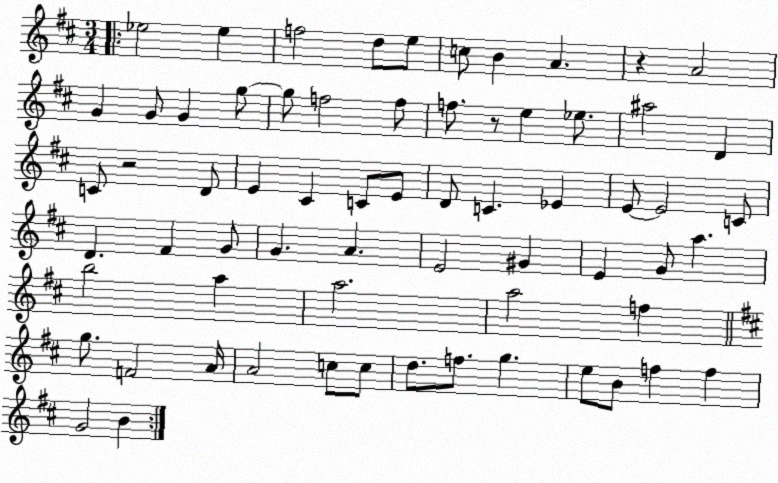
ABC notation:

X:1
T:
M:3/4
L:1/8
K:D
|: _e4 _e2 | =f4 d e | =c B2 A3 | z2 A4 |
G2 G G2 g- | g =f4 =f | =f3/2 z e2 _e3/2 | ^a4 D2 |
=C z4 D | E2 C2 =C E | D =C3 _E2 | E- E4 =C |
D3 F2 G | G3 A3 | E4 ^G2 | E2 G a3 |
b4 a2 | a6 | a4 =f2 ||
K:Bm
g3/2 =F4 A/2 | A4 =c =c | d3/2 =f3/2 g3 | e B =f2 =f2 |
G4 B2 :|